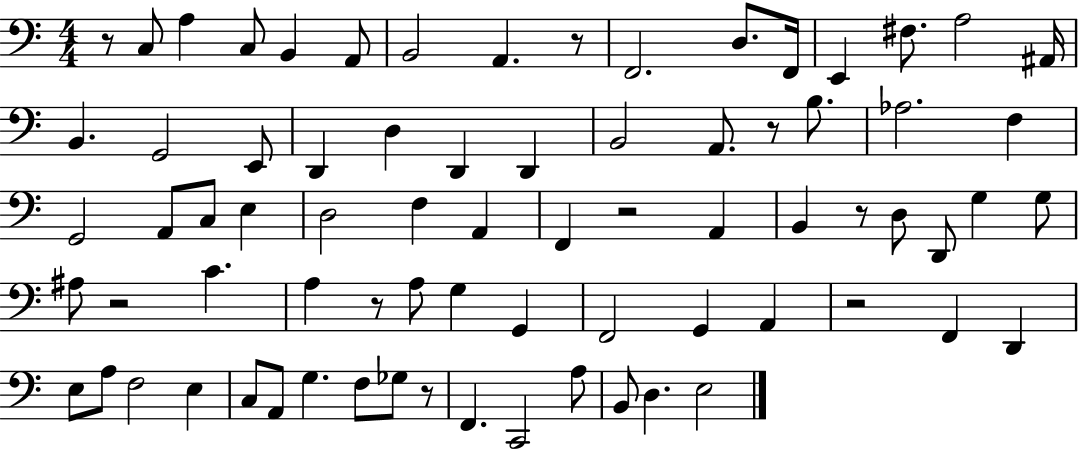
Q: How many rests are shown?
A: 9